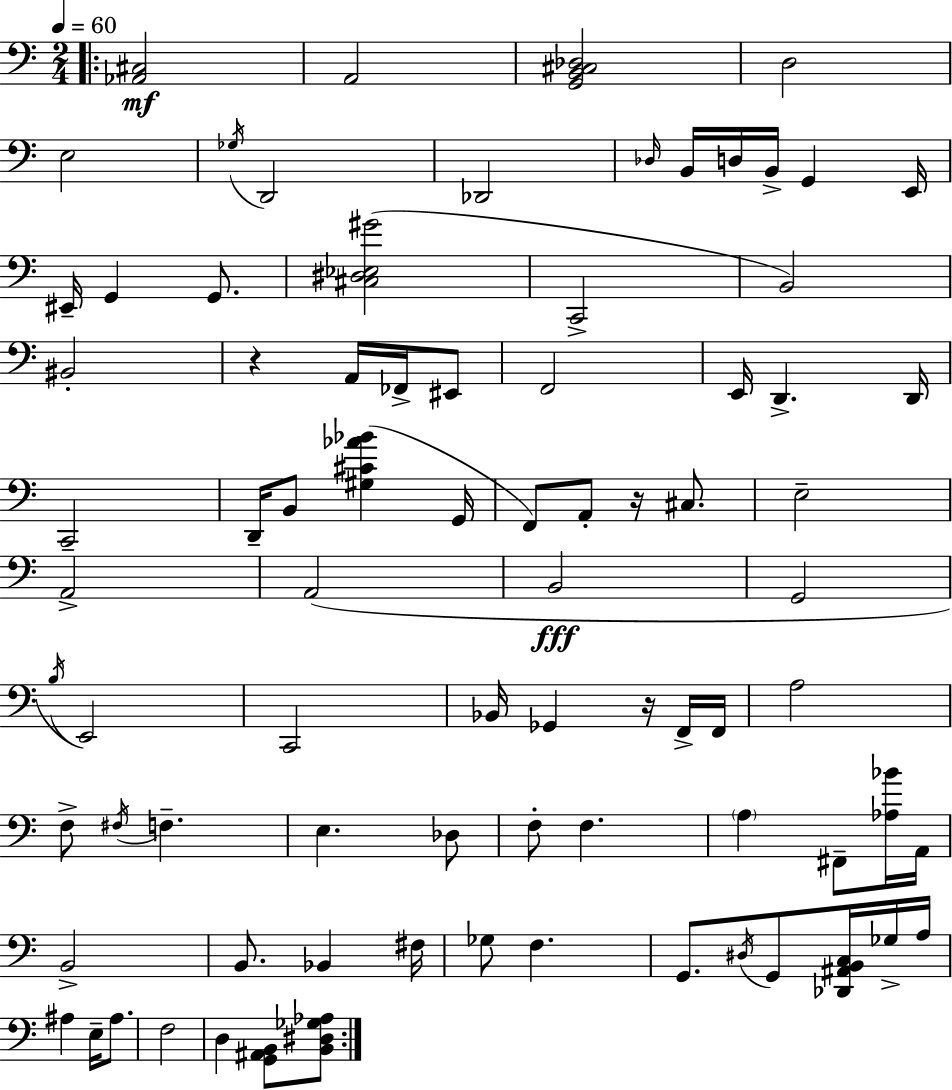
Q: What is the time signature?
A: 2/4